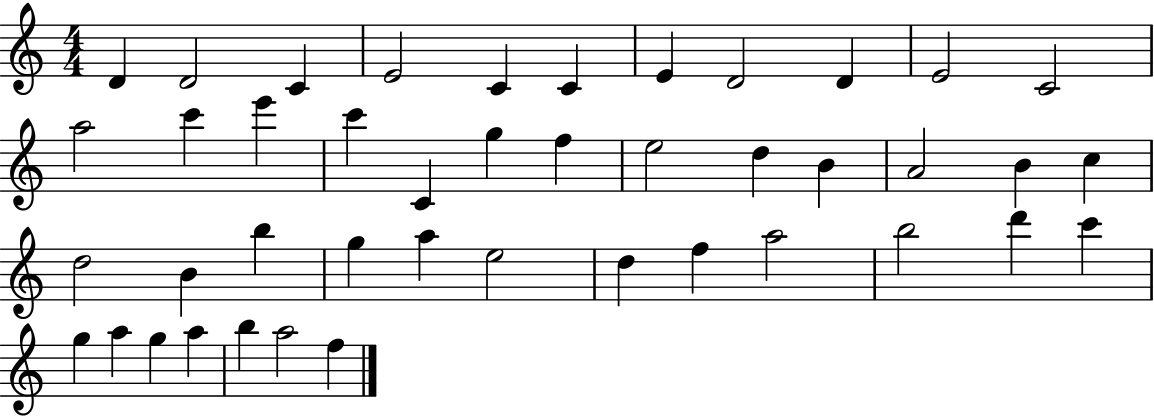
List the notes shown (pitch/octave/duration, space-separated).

D4/q D4/h C4/q E4/h C4/q C4/q E4/q D4/h D4/q E4/h C4/h A5/h C6/q E6/q C6/q C4/q G5/q F5/q E5/h D5/q B4/q A4/h B4/q C5/q D5/h B4/q B5/q G5/q A5/q E5/h D5/q F5/q A5/h B5/h D6/q C6/q G5/q A5/q G5/q A5/q B5/q A5/h F5/q